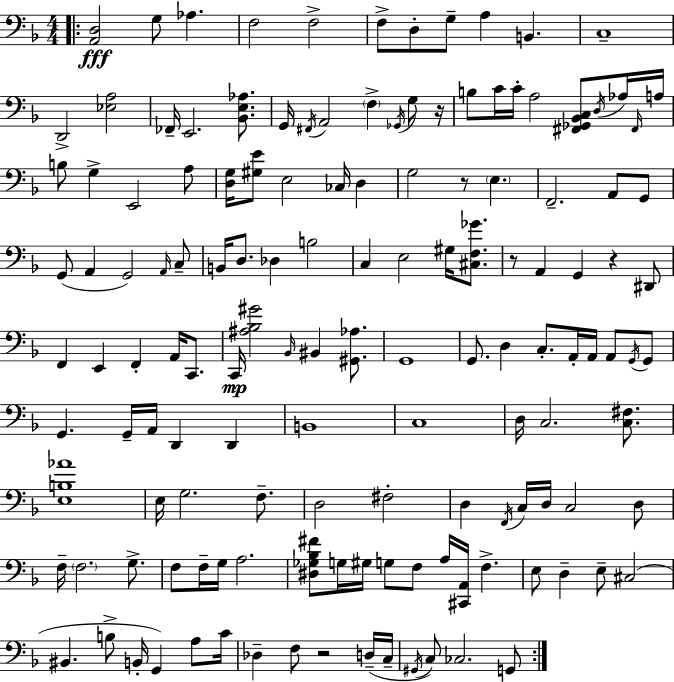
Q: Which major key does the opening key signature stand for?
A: F major